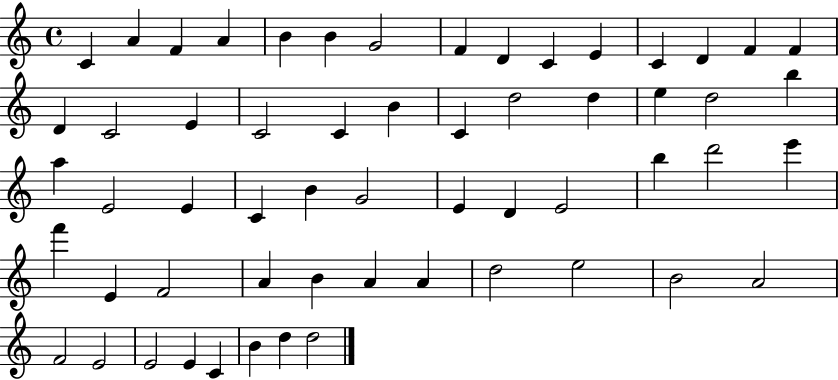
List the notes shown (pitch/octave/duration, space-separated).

C4/q A4/q F4/q A4/q B4/q B4/q G4/h F4/q D4/q C4/q E4/q C4/q D4/q F4/q F4/q D4/q C4/h E4/q C4/h C4/q B4/q C4/q D5/h D5/q E5/q D5/h B5/q A5/q E4/h E4/q C4/q B4/q G4/h E4/q D4/q E4/h B5/q D6/h E6/q F6/q E4/q F4/h A4/q B4/q A4/q A4/q D5/h E5/h B4/h A4/h F4/h E4/h E4/h E4/q C4/q B4/q D5/q D5/h